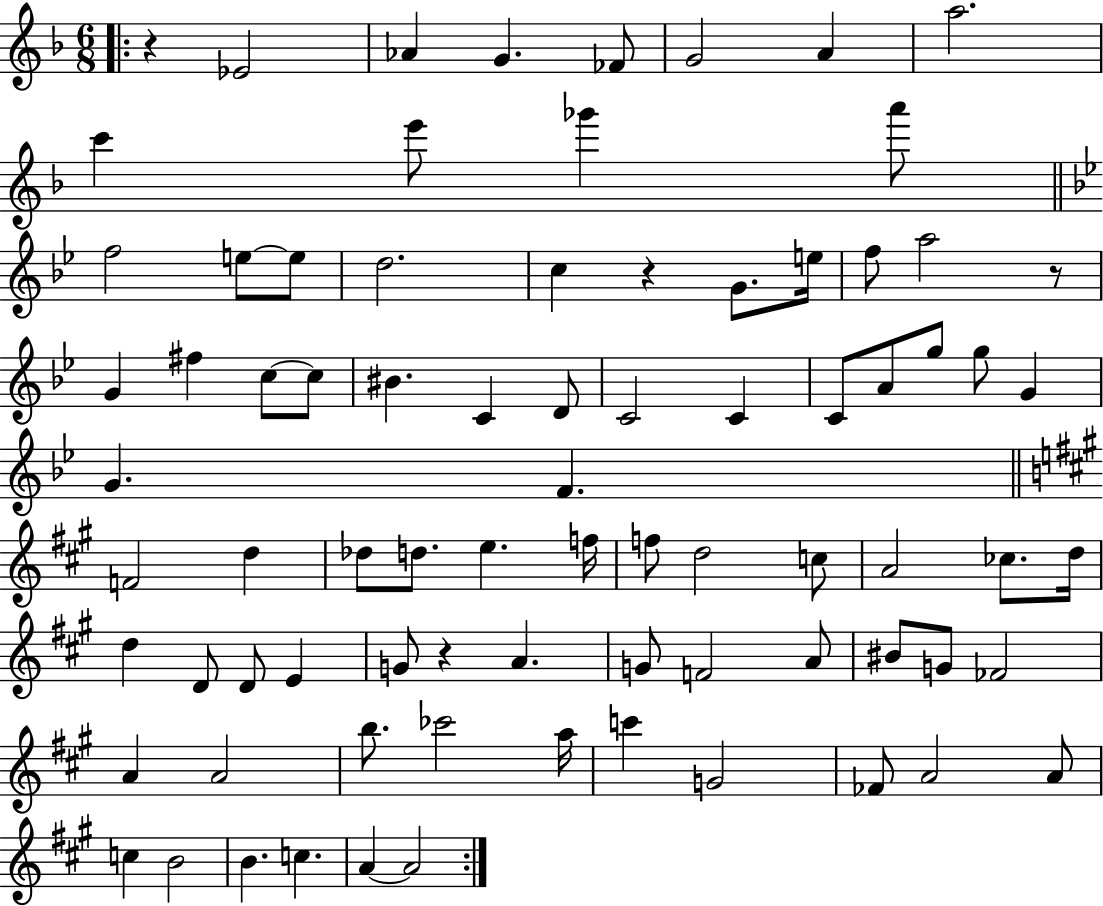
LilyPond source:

{
  \clef treble
  \numericTimeSignature
  \time 6/8
  \key f \major
  \repeat volta 2 { \bar ".|:" r4 ees'2 | aes'4 g'4. fes'8 | g'2 a'4 | a''2. | \break c'''4 e'''8 ges'''4 a'''8 | \bar "||" \break \key bes \major f''2 e''8~ e''8 | d''2. | c''4 r4 g'8. e''16 | f''8 a''2 r8 | \break g'4 fis''4 c''8~ c''8 | bis'4. c'4 d'8 | c'2 c'4 | c'8 a'8 g''8 g''8 g'4 | \break g'4. f'4. | \bar "||" \break \key a \major f'2 d''4 | des''8 d''8. e''4. f''16 | f''8 d''2 c''8 | a'2 ces''8. d''16 | \break d''4 d'8 d'8 e'4 | g'8 r4 a'4. | g'8 f'2 a'8 | bis'8 g'8 fes'2 | \break a'4 a'2 | b''8. ces'''2 a''16 | c'''4 g'2 | fes'8 a'2 a'8 | \break c''4 b'2 | b'4. c''4. | a'4~ a'2 | }
}